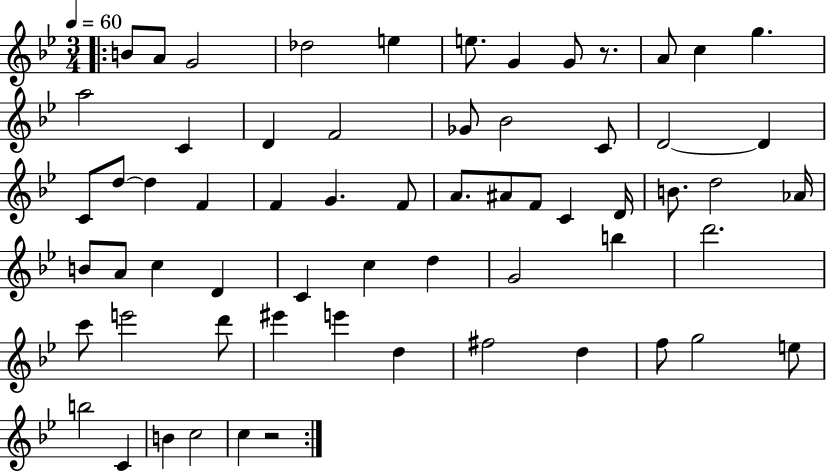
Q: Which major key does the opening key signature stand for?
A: Bb major